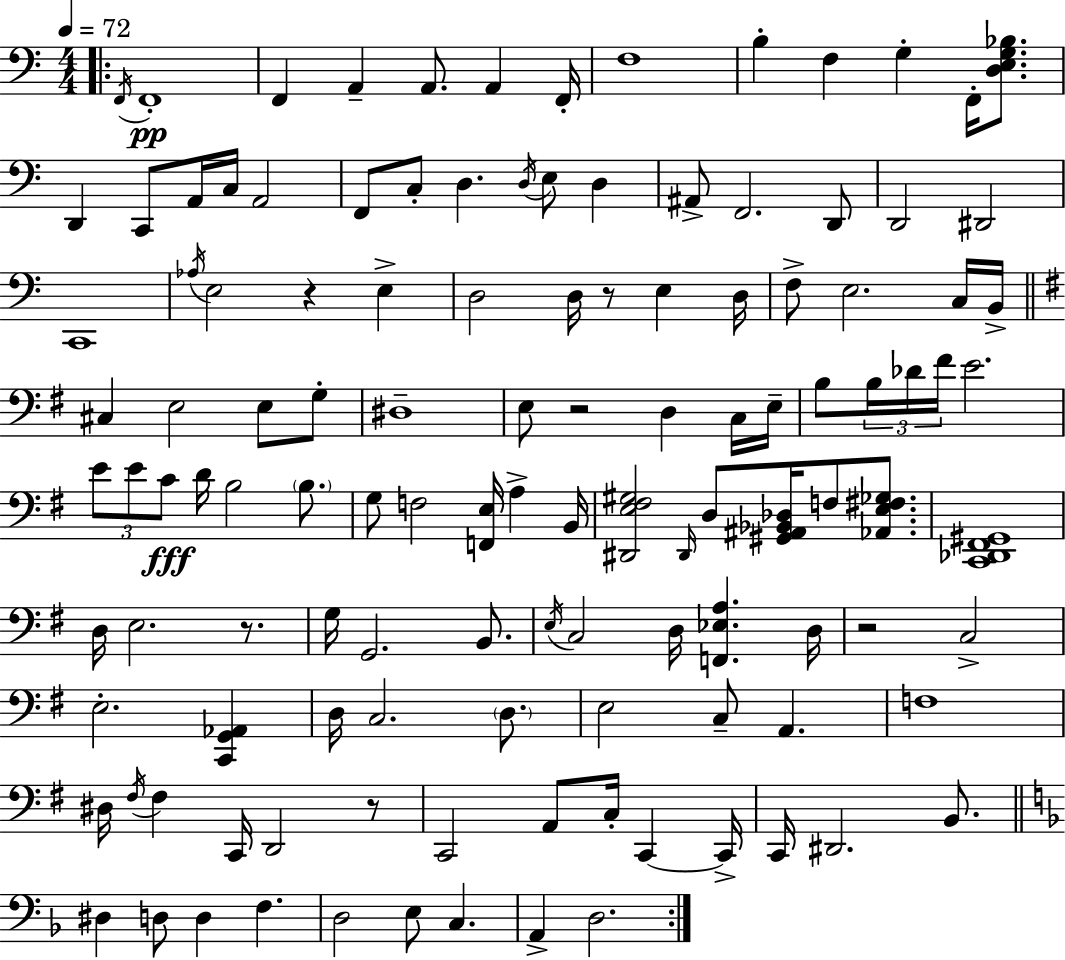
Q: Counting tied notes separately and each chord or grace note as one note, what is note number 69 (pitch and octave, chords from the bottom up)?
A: D3